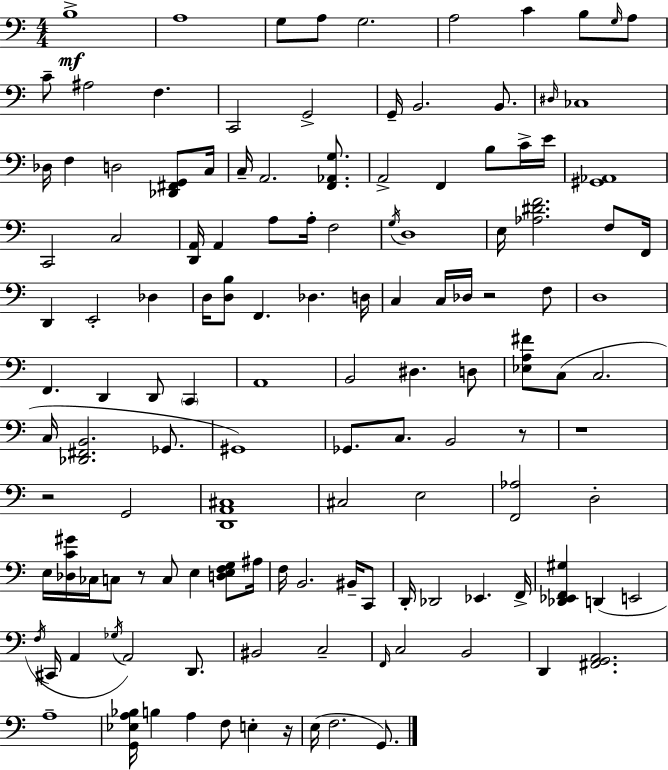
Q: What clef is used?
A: bass